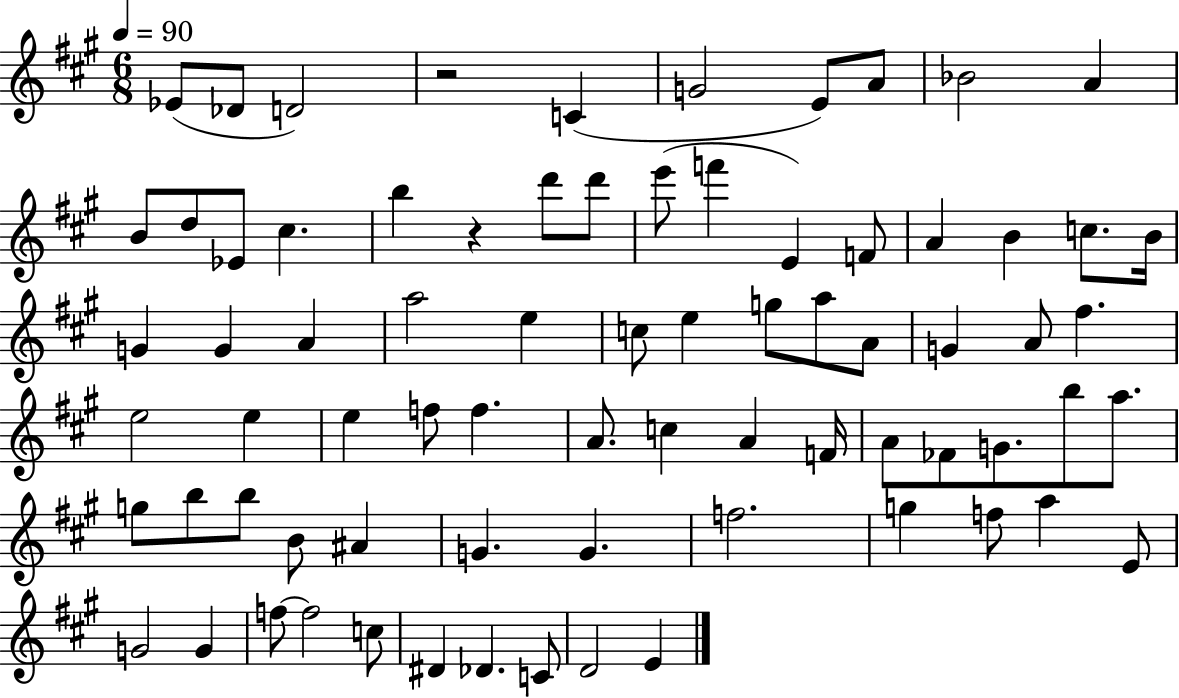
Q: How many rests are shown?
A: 2